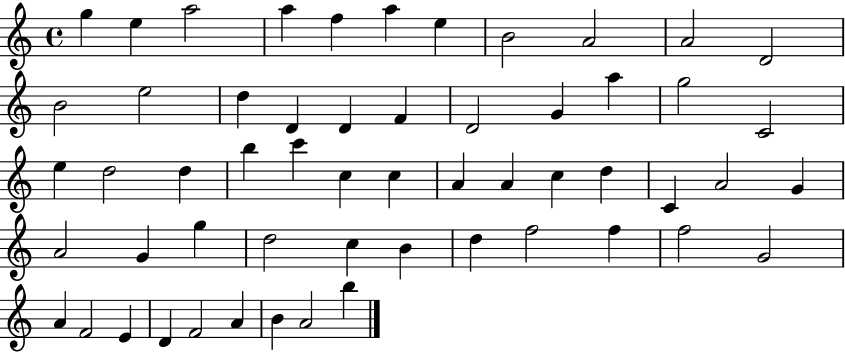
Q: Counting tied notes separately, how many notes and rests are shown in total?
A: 56